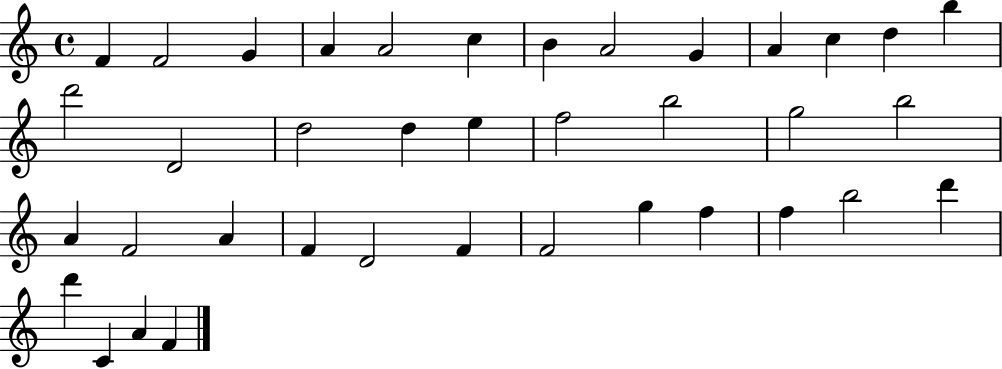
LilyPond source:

{
  \clef treble
  \time 4/4
  \defaultTimeSignature
  \key c \major
  f'4 f'2 g'4 | a'4 a'2 c''4 | b'4 a'2 g'4 | a'4 c''4 d''4 b''4 | \break d'''2 d'2 | d''2 d''4 e''4 | f''2 b''2 | g''2 b''2 | \break a'4 f'2 a'4 | f'4 d'2 f'4 | f'2 g''4 f''4 | f''4 b''2 d'''4 | \break d'''4 c'4 a'4 f'4 | \bar "|."
}